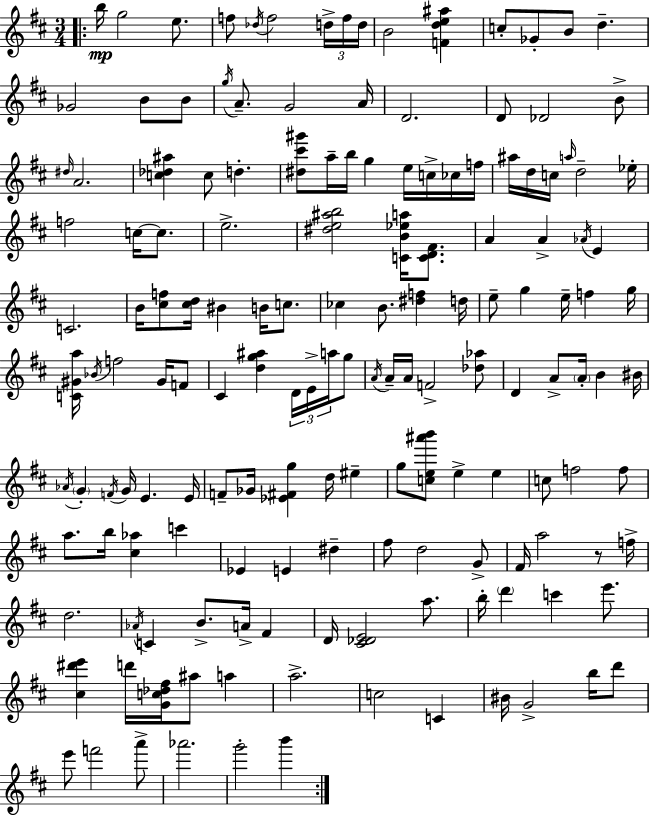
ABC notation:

X:1
T:
M:3/4
L:1/8
K:D
|: !mp!b/2 g4 e3/2 | =f {/_d/2} =f4 (3!accent!=d/2 =f/2 =d/2 | B4 [=Fde^a]2 | .=c ._G B !tenuto!d3 |
_G4 B B | {/g/2} !tenuto!A3/2 G4 A/2 | D6 | D _D4 !accent!B |
{^d/2} A6 | [=c_d^a]2 =c .=d3 | [^dc'^g'] !tenuto!a/2 b/2 =g2 e/2 !accent!=c/2 _c/2 =f/2 | ^a/2 d/2 =c/2 {=a/2} !tenuto!d4 ._e/2 |
=f4 =c/2- =c3/2 | !accent!e6 | [^de^ab]4 [=CB_e=a]/2 [=C=DF]3/2 | A2 !accent!A2 {/_A/2} E2 |
=C6 | B/2 [c=f] [cd]/2 ^B2 =B/2 =c3/2 | _c2 B3/2 [^d=f]2 =d/2 | !tenuto!e g2 !tenuto!e/2 =f2 g/2 |
[=C^Ga]/2 {/_B/2} =f4 ^G/2 =F | C2 [dg^a]2 (3D/2 !accent!E/2 =a/2 g | {/A/2} !tenuto!A/2 A/2 !accent!=F4 [_d_a] | D2 !accent!A .A/2 B2 ^B/2 |
{/_A/2} .G2 {/=F/2} G/2 E3 E/2 | !tenuto!=F _G/2 [_E^F=g]2 d/2 !tenuto!^e2 | g [=ce^a'b'] !accent!e2 e2 | =c =f4 =f |
a3/2 b/2 [c_a]2 =c'2 | _E2 =E2 !tenuto!^d2 | f d4 !accent!G | F/2 a4 z !accent!=f/2 |
d6 | {/_A/2} =C2 !accent!B3/2 !accent!=A/2 F2 | D/2 [C_DE]4 a3/2 | .b/2 d'2 =c'2 e'3/2 |
[c^d'e']2 =d'/2 [G=c_df]/2 ^a =a2 | !accent!a6 | =c4 =C2 | ^B/2 !accent!G4 =b/2 d' |
e' =f'4 !accent!a' | _a'6 | .g'4 b'2 :|